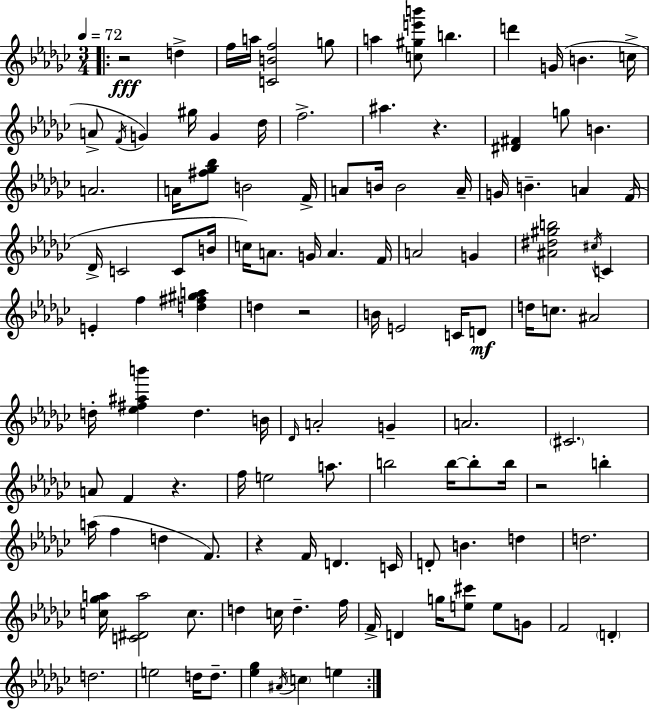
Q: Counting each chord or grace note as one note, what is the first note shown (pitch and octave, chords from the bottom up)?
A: D5